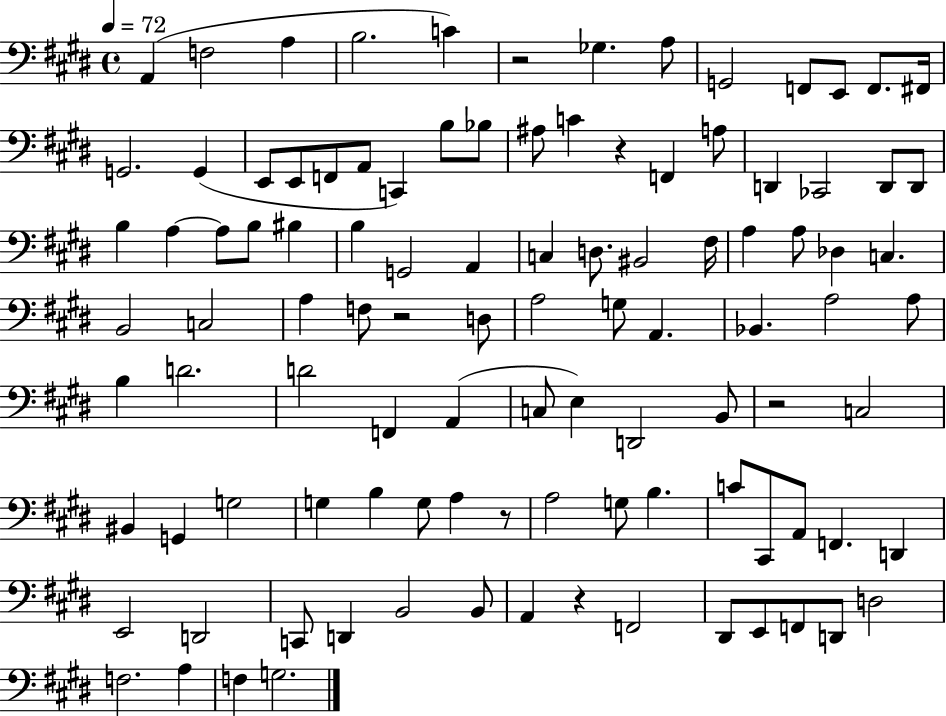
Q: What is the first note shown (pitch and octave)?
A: A2